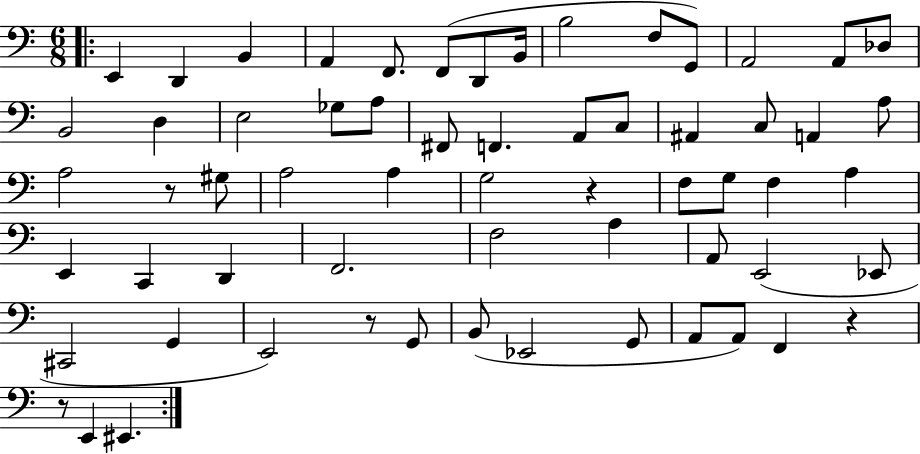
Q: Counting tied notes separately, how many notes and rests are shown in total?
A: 62